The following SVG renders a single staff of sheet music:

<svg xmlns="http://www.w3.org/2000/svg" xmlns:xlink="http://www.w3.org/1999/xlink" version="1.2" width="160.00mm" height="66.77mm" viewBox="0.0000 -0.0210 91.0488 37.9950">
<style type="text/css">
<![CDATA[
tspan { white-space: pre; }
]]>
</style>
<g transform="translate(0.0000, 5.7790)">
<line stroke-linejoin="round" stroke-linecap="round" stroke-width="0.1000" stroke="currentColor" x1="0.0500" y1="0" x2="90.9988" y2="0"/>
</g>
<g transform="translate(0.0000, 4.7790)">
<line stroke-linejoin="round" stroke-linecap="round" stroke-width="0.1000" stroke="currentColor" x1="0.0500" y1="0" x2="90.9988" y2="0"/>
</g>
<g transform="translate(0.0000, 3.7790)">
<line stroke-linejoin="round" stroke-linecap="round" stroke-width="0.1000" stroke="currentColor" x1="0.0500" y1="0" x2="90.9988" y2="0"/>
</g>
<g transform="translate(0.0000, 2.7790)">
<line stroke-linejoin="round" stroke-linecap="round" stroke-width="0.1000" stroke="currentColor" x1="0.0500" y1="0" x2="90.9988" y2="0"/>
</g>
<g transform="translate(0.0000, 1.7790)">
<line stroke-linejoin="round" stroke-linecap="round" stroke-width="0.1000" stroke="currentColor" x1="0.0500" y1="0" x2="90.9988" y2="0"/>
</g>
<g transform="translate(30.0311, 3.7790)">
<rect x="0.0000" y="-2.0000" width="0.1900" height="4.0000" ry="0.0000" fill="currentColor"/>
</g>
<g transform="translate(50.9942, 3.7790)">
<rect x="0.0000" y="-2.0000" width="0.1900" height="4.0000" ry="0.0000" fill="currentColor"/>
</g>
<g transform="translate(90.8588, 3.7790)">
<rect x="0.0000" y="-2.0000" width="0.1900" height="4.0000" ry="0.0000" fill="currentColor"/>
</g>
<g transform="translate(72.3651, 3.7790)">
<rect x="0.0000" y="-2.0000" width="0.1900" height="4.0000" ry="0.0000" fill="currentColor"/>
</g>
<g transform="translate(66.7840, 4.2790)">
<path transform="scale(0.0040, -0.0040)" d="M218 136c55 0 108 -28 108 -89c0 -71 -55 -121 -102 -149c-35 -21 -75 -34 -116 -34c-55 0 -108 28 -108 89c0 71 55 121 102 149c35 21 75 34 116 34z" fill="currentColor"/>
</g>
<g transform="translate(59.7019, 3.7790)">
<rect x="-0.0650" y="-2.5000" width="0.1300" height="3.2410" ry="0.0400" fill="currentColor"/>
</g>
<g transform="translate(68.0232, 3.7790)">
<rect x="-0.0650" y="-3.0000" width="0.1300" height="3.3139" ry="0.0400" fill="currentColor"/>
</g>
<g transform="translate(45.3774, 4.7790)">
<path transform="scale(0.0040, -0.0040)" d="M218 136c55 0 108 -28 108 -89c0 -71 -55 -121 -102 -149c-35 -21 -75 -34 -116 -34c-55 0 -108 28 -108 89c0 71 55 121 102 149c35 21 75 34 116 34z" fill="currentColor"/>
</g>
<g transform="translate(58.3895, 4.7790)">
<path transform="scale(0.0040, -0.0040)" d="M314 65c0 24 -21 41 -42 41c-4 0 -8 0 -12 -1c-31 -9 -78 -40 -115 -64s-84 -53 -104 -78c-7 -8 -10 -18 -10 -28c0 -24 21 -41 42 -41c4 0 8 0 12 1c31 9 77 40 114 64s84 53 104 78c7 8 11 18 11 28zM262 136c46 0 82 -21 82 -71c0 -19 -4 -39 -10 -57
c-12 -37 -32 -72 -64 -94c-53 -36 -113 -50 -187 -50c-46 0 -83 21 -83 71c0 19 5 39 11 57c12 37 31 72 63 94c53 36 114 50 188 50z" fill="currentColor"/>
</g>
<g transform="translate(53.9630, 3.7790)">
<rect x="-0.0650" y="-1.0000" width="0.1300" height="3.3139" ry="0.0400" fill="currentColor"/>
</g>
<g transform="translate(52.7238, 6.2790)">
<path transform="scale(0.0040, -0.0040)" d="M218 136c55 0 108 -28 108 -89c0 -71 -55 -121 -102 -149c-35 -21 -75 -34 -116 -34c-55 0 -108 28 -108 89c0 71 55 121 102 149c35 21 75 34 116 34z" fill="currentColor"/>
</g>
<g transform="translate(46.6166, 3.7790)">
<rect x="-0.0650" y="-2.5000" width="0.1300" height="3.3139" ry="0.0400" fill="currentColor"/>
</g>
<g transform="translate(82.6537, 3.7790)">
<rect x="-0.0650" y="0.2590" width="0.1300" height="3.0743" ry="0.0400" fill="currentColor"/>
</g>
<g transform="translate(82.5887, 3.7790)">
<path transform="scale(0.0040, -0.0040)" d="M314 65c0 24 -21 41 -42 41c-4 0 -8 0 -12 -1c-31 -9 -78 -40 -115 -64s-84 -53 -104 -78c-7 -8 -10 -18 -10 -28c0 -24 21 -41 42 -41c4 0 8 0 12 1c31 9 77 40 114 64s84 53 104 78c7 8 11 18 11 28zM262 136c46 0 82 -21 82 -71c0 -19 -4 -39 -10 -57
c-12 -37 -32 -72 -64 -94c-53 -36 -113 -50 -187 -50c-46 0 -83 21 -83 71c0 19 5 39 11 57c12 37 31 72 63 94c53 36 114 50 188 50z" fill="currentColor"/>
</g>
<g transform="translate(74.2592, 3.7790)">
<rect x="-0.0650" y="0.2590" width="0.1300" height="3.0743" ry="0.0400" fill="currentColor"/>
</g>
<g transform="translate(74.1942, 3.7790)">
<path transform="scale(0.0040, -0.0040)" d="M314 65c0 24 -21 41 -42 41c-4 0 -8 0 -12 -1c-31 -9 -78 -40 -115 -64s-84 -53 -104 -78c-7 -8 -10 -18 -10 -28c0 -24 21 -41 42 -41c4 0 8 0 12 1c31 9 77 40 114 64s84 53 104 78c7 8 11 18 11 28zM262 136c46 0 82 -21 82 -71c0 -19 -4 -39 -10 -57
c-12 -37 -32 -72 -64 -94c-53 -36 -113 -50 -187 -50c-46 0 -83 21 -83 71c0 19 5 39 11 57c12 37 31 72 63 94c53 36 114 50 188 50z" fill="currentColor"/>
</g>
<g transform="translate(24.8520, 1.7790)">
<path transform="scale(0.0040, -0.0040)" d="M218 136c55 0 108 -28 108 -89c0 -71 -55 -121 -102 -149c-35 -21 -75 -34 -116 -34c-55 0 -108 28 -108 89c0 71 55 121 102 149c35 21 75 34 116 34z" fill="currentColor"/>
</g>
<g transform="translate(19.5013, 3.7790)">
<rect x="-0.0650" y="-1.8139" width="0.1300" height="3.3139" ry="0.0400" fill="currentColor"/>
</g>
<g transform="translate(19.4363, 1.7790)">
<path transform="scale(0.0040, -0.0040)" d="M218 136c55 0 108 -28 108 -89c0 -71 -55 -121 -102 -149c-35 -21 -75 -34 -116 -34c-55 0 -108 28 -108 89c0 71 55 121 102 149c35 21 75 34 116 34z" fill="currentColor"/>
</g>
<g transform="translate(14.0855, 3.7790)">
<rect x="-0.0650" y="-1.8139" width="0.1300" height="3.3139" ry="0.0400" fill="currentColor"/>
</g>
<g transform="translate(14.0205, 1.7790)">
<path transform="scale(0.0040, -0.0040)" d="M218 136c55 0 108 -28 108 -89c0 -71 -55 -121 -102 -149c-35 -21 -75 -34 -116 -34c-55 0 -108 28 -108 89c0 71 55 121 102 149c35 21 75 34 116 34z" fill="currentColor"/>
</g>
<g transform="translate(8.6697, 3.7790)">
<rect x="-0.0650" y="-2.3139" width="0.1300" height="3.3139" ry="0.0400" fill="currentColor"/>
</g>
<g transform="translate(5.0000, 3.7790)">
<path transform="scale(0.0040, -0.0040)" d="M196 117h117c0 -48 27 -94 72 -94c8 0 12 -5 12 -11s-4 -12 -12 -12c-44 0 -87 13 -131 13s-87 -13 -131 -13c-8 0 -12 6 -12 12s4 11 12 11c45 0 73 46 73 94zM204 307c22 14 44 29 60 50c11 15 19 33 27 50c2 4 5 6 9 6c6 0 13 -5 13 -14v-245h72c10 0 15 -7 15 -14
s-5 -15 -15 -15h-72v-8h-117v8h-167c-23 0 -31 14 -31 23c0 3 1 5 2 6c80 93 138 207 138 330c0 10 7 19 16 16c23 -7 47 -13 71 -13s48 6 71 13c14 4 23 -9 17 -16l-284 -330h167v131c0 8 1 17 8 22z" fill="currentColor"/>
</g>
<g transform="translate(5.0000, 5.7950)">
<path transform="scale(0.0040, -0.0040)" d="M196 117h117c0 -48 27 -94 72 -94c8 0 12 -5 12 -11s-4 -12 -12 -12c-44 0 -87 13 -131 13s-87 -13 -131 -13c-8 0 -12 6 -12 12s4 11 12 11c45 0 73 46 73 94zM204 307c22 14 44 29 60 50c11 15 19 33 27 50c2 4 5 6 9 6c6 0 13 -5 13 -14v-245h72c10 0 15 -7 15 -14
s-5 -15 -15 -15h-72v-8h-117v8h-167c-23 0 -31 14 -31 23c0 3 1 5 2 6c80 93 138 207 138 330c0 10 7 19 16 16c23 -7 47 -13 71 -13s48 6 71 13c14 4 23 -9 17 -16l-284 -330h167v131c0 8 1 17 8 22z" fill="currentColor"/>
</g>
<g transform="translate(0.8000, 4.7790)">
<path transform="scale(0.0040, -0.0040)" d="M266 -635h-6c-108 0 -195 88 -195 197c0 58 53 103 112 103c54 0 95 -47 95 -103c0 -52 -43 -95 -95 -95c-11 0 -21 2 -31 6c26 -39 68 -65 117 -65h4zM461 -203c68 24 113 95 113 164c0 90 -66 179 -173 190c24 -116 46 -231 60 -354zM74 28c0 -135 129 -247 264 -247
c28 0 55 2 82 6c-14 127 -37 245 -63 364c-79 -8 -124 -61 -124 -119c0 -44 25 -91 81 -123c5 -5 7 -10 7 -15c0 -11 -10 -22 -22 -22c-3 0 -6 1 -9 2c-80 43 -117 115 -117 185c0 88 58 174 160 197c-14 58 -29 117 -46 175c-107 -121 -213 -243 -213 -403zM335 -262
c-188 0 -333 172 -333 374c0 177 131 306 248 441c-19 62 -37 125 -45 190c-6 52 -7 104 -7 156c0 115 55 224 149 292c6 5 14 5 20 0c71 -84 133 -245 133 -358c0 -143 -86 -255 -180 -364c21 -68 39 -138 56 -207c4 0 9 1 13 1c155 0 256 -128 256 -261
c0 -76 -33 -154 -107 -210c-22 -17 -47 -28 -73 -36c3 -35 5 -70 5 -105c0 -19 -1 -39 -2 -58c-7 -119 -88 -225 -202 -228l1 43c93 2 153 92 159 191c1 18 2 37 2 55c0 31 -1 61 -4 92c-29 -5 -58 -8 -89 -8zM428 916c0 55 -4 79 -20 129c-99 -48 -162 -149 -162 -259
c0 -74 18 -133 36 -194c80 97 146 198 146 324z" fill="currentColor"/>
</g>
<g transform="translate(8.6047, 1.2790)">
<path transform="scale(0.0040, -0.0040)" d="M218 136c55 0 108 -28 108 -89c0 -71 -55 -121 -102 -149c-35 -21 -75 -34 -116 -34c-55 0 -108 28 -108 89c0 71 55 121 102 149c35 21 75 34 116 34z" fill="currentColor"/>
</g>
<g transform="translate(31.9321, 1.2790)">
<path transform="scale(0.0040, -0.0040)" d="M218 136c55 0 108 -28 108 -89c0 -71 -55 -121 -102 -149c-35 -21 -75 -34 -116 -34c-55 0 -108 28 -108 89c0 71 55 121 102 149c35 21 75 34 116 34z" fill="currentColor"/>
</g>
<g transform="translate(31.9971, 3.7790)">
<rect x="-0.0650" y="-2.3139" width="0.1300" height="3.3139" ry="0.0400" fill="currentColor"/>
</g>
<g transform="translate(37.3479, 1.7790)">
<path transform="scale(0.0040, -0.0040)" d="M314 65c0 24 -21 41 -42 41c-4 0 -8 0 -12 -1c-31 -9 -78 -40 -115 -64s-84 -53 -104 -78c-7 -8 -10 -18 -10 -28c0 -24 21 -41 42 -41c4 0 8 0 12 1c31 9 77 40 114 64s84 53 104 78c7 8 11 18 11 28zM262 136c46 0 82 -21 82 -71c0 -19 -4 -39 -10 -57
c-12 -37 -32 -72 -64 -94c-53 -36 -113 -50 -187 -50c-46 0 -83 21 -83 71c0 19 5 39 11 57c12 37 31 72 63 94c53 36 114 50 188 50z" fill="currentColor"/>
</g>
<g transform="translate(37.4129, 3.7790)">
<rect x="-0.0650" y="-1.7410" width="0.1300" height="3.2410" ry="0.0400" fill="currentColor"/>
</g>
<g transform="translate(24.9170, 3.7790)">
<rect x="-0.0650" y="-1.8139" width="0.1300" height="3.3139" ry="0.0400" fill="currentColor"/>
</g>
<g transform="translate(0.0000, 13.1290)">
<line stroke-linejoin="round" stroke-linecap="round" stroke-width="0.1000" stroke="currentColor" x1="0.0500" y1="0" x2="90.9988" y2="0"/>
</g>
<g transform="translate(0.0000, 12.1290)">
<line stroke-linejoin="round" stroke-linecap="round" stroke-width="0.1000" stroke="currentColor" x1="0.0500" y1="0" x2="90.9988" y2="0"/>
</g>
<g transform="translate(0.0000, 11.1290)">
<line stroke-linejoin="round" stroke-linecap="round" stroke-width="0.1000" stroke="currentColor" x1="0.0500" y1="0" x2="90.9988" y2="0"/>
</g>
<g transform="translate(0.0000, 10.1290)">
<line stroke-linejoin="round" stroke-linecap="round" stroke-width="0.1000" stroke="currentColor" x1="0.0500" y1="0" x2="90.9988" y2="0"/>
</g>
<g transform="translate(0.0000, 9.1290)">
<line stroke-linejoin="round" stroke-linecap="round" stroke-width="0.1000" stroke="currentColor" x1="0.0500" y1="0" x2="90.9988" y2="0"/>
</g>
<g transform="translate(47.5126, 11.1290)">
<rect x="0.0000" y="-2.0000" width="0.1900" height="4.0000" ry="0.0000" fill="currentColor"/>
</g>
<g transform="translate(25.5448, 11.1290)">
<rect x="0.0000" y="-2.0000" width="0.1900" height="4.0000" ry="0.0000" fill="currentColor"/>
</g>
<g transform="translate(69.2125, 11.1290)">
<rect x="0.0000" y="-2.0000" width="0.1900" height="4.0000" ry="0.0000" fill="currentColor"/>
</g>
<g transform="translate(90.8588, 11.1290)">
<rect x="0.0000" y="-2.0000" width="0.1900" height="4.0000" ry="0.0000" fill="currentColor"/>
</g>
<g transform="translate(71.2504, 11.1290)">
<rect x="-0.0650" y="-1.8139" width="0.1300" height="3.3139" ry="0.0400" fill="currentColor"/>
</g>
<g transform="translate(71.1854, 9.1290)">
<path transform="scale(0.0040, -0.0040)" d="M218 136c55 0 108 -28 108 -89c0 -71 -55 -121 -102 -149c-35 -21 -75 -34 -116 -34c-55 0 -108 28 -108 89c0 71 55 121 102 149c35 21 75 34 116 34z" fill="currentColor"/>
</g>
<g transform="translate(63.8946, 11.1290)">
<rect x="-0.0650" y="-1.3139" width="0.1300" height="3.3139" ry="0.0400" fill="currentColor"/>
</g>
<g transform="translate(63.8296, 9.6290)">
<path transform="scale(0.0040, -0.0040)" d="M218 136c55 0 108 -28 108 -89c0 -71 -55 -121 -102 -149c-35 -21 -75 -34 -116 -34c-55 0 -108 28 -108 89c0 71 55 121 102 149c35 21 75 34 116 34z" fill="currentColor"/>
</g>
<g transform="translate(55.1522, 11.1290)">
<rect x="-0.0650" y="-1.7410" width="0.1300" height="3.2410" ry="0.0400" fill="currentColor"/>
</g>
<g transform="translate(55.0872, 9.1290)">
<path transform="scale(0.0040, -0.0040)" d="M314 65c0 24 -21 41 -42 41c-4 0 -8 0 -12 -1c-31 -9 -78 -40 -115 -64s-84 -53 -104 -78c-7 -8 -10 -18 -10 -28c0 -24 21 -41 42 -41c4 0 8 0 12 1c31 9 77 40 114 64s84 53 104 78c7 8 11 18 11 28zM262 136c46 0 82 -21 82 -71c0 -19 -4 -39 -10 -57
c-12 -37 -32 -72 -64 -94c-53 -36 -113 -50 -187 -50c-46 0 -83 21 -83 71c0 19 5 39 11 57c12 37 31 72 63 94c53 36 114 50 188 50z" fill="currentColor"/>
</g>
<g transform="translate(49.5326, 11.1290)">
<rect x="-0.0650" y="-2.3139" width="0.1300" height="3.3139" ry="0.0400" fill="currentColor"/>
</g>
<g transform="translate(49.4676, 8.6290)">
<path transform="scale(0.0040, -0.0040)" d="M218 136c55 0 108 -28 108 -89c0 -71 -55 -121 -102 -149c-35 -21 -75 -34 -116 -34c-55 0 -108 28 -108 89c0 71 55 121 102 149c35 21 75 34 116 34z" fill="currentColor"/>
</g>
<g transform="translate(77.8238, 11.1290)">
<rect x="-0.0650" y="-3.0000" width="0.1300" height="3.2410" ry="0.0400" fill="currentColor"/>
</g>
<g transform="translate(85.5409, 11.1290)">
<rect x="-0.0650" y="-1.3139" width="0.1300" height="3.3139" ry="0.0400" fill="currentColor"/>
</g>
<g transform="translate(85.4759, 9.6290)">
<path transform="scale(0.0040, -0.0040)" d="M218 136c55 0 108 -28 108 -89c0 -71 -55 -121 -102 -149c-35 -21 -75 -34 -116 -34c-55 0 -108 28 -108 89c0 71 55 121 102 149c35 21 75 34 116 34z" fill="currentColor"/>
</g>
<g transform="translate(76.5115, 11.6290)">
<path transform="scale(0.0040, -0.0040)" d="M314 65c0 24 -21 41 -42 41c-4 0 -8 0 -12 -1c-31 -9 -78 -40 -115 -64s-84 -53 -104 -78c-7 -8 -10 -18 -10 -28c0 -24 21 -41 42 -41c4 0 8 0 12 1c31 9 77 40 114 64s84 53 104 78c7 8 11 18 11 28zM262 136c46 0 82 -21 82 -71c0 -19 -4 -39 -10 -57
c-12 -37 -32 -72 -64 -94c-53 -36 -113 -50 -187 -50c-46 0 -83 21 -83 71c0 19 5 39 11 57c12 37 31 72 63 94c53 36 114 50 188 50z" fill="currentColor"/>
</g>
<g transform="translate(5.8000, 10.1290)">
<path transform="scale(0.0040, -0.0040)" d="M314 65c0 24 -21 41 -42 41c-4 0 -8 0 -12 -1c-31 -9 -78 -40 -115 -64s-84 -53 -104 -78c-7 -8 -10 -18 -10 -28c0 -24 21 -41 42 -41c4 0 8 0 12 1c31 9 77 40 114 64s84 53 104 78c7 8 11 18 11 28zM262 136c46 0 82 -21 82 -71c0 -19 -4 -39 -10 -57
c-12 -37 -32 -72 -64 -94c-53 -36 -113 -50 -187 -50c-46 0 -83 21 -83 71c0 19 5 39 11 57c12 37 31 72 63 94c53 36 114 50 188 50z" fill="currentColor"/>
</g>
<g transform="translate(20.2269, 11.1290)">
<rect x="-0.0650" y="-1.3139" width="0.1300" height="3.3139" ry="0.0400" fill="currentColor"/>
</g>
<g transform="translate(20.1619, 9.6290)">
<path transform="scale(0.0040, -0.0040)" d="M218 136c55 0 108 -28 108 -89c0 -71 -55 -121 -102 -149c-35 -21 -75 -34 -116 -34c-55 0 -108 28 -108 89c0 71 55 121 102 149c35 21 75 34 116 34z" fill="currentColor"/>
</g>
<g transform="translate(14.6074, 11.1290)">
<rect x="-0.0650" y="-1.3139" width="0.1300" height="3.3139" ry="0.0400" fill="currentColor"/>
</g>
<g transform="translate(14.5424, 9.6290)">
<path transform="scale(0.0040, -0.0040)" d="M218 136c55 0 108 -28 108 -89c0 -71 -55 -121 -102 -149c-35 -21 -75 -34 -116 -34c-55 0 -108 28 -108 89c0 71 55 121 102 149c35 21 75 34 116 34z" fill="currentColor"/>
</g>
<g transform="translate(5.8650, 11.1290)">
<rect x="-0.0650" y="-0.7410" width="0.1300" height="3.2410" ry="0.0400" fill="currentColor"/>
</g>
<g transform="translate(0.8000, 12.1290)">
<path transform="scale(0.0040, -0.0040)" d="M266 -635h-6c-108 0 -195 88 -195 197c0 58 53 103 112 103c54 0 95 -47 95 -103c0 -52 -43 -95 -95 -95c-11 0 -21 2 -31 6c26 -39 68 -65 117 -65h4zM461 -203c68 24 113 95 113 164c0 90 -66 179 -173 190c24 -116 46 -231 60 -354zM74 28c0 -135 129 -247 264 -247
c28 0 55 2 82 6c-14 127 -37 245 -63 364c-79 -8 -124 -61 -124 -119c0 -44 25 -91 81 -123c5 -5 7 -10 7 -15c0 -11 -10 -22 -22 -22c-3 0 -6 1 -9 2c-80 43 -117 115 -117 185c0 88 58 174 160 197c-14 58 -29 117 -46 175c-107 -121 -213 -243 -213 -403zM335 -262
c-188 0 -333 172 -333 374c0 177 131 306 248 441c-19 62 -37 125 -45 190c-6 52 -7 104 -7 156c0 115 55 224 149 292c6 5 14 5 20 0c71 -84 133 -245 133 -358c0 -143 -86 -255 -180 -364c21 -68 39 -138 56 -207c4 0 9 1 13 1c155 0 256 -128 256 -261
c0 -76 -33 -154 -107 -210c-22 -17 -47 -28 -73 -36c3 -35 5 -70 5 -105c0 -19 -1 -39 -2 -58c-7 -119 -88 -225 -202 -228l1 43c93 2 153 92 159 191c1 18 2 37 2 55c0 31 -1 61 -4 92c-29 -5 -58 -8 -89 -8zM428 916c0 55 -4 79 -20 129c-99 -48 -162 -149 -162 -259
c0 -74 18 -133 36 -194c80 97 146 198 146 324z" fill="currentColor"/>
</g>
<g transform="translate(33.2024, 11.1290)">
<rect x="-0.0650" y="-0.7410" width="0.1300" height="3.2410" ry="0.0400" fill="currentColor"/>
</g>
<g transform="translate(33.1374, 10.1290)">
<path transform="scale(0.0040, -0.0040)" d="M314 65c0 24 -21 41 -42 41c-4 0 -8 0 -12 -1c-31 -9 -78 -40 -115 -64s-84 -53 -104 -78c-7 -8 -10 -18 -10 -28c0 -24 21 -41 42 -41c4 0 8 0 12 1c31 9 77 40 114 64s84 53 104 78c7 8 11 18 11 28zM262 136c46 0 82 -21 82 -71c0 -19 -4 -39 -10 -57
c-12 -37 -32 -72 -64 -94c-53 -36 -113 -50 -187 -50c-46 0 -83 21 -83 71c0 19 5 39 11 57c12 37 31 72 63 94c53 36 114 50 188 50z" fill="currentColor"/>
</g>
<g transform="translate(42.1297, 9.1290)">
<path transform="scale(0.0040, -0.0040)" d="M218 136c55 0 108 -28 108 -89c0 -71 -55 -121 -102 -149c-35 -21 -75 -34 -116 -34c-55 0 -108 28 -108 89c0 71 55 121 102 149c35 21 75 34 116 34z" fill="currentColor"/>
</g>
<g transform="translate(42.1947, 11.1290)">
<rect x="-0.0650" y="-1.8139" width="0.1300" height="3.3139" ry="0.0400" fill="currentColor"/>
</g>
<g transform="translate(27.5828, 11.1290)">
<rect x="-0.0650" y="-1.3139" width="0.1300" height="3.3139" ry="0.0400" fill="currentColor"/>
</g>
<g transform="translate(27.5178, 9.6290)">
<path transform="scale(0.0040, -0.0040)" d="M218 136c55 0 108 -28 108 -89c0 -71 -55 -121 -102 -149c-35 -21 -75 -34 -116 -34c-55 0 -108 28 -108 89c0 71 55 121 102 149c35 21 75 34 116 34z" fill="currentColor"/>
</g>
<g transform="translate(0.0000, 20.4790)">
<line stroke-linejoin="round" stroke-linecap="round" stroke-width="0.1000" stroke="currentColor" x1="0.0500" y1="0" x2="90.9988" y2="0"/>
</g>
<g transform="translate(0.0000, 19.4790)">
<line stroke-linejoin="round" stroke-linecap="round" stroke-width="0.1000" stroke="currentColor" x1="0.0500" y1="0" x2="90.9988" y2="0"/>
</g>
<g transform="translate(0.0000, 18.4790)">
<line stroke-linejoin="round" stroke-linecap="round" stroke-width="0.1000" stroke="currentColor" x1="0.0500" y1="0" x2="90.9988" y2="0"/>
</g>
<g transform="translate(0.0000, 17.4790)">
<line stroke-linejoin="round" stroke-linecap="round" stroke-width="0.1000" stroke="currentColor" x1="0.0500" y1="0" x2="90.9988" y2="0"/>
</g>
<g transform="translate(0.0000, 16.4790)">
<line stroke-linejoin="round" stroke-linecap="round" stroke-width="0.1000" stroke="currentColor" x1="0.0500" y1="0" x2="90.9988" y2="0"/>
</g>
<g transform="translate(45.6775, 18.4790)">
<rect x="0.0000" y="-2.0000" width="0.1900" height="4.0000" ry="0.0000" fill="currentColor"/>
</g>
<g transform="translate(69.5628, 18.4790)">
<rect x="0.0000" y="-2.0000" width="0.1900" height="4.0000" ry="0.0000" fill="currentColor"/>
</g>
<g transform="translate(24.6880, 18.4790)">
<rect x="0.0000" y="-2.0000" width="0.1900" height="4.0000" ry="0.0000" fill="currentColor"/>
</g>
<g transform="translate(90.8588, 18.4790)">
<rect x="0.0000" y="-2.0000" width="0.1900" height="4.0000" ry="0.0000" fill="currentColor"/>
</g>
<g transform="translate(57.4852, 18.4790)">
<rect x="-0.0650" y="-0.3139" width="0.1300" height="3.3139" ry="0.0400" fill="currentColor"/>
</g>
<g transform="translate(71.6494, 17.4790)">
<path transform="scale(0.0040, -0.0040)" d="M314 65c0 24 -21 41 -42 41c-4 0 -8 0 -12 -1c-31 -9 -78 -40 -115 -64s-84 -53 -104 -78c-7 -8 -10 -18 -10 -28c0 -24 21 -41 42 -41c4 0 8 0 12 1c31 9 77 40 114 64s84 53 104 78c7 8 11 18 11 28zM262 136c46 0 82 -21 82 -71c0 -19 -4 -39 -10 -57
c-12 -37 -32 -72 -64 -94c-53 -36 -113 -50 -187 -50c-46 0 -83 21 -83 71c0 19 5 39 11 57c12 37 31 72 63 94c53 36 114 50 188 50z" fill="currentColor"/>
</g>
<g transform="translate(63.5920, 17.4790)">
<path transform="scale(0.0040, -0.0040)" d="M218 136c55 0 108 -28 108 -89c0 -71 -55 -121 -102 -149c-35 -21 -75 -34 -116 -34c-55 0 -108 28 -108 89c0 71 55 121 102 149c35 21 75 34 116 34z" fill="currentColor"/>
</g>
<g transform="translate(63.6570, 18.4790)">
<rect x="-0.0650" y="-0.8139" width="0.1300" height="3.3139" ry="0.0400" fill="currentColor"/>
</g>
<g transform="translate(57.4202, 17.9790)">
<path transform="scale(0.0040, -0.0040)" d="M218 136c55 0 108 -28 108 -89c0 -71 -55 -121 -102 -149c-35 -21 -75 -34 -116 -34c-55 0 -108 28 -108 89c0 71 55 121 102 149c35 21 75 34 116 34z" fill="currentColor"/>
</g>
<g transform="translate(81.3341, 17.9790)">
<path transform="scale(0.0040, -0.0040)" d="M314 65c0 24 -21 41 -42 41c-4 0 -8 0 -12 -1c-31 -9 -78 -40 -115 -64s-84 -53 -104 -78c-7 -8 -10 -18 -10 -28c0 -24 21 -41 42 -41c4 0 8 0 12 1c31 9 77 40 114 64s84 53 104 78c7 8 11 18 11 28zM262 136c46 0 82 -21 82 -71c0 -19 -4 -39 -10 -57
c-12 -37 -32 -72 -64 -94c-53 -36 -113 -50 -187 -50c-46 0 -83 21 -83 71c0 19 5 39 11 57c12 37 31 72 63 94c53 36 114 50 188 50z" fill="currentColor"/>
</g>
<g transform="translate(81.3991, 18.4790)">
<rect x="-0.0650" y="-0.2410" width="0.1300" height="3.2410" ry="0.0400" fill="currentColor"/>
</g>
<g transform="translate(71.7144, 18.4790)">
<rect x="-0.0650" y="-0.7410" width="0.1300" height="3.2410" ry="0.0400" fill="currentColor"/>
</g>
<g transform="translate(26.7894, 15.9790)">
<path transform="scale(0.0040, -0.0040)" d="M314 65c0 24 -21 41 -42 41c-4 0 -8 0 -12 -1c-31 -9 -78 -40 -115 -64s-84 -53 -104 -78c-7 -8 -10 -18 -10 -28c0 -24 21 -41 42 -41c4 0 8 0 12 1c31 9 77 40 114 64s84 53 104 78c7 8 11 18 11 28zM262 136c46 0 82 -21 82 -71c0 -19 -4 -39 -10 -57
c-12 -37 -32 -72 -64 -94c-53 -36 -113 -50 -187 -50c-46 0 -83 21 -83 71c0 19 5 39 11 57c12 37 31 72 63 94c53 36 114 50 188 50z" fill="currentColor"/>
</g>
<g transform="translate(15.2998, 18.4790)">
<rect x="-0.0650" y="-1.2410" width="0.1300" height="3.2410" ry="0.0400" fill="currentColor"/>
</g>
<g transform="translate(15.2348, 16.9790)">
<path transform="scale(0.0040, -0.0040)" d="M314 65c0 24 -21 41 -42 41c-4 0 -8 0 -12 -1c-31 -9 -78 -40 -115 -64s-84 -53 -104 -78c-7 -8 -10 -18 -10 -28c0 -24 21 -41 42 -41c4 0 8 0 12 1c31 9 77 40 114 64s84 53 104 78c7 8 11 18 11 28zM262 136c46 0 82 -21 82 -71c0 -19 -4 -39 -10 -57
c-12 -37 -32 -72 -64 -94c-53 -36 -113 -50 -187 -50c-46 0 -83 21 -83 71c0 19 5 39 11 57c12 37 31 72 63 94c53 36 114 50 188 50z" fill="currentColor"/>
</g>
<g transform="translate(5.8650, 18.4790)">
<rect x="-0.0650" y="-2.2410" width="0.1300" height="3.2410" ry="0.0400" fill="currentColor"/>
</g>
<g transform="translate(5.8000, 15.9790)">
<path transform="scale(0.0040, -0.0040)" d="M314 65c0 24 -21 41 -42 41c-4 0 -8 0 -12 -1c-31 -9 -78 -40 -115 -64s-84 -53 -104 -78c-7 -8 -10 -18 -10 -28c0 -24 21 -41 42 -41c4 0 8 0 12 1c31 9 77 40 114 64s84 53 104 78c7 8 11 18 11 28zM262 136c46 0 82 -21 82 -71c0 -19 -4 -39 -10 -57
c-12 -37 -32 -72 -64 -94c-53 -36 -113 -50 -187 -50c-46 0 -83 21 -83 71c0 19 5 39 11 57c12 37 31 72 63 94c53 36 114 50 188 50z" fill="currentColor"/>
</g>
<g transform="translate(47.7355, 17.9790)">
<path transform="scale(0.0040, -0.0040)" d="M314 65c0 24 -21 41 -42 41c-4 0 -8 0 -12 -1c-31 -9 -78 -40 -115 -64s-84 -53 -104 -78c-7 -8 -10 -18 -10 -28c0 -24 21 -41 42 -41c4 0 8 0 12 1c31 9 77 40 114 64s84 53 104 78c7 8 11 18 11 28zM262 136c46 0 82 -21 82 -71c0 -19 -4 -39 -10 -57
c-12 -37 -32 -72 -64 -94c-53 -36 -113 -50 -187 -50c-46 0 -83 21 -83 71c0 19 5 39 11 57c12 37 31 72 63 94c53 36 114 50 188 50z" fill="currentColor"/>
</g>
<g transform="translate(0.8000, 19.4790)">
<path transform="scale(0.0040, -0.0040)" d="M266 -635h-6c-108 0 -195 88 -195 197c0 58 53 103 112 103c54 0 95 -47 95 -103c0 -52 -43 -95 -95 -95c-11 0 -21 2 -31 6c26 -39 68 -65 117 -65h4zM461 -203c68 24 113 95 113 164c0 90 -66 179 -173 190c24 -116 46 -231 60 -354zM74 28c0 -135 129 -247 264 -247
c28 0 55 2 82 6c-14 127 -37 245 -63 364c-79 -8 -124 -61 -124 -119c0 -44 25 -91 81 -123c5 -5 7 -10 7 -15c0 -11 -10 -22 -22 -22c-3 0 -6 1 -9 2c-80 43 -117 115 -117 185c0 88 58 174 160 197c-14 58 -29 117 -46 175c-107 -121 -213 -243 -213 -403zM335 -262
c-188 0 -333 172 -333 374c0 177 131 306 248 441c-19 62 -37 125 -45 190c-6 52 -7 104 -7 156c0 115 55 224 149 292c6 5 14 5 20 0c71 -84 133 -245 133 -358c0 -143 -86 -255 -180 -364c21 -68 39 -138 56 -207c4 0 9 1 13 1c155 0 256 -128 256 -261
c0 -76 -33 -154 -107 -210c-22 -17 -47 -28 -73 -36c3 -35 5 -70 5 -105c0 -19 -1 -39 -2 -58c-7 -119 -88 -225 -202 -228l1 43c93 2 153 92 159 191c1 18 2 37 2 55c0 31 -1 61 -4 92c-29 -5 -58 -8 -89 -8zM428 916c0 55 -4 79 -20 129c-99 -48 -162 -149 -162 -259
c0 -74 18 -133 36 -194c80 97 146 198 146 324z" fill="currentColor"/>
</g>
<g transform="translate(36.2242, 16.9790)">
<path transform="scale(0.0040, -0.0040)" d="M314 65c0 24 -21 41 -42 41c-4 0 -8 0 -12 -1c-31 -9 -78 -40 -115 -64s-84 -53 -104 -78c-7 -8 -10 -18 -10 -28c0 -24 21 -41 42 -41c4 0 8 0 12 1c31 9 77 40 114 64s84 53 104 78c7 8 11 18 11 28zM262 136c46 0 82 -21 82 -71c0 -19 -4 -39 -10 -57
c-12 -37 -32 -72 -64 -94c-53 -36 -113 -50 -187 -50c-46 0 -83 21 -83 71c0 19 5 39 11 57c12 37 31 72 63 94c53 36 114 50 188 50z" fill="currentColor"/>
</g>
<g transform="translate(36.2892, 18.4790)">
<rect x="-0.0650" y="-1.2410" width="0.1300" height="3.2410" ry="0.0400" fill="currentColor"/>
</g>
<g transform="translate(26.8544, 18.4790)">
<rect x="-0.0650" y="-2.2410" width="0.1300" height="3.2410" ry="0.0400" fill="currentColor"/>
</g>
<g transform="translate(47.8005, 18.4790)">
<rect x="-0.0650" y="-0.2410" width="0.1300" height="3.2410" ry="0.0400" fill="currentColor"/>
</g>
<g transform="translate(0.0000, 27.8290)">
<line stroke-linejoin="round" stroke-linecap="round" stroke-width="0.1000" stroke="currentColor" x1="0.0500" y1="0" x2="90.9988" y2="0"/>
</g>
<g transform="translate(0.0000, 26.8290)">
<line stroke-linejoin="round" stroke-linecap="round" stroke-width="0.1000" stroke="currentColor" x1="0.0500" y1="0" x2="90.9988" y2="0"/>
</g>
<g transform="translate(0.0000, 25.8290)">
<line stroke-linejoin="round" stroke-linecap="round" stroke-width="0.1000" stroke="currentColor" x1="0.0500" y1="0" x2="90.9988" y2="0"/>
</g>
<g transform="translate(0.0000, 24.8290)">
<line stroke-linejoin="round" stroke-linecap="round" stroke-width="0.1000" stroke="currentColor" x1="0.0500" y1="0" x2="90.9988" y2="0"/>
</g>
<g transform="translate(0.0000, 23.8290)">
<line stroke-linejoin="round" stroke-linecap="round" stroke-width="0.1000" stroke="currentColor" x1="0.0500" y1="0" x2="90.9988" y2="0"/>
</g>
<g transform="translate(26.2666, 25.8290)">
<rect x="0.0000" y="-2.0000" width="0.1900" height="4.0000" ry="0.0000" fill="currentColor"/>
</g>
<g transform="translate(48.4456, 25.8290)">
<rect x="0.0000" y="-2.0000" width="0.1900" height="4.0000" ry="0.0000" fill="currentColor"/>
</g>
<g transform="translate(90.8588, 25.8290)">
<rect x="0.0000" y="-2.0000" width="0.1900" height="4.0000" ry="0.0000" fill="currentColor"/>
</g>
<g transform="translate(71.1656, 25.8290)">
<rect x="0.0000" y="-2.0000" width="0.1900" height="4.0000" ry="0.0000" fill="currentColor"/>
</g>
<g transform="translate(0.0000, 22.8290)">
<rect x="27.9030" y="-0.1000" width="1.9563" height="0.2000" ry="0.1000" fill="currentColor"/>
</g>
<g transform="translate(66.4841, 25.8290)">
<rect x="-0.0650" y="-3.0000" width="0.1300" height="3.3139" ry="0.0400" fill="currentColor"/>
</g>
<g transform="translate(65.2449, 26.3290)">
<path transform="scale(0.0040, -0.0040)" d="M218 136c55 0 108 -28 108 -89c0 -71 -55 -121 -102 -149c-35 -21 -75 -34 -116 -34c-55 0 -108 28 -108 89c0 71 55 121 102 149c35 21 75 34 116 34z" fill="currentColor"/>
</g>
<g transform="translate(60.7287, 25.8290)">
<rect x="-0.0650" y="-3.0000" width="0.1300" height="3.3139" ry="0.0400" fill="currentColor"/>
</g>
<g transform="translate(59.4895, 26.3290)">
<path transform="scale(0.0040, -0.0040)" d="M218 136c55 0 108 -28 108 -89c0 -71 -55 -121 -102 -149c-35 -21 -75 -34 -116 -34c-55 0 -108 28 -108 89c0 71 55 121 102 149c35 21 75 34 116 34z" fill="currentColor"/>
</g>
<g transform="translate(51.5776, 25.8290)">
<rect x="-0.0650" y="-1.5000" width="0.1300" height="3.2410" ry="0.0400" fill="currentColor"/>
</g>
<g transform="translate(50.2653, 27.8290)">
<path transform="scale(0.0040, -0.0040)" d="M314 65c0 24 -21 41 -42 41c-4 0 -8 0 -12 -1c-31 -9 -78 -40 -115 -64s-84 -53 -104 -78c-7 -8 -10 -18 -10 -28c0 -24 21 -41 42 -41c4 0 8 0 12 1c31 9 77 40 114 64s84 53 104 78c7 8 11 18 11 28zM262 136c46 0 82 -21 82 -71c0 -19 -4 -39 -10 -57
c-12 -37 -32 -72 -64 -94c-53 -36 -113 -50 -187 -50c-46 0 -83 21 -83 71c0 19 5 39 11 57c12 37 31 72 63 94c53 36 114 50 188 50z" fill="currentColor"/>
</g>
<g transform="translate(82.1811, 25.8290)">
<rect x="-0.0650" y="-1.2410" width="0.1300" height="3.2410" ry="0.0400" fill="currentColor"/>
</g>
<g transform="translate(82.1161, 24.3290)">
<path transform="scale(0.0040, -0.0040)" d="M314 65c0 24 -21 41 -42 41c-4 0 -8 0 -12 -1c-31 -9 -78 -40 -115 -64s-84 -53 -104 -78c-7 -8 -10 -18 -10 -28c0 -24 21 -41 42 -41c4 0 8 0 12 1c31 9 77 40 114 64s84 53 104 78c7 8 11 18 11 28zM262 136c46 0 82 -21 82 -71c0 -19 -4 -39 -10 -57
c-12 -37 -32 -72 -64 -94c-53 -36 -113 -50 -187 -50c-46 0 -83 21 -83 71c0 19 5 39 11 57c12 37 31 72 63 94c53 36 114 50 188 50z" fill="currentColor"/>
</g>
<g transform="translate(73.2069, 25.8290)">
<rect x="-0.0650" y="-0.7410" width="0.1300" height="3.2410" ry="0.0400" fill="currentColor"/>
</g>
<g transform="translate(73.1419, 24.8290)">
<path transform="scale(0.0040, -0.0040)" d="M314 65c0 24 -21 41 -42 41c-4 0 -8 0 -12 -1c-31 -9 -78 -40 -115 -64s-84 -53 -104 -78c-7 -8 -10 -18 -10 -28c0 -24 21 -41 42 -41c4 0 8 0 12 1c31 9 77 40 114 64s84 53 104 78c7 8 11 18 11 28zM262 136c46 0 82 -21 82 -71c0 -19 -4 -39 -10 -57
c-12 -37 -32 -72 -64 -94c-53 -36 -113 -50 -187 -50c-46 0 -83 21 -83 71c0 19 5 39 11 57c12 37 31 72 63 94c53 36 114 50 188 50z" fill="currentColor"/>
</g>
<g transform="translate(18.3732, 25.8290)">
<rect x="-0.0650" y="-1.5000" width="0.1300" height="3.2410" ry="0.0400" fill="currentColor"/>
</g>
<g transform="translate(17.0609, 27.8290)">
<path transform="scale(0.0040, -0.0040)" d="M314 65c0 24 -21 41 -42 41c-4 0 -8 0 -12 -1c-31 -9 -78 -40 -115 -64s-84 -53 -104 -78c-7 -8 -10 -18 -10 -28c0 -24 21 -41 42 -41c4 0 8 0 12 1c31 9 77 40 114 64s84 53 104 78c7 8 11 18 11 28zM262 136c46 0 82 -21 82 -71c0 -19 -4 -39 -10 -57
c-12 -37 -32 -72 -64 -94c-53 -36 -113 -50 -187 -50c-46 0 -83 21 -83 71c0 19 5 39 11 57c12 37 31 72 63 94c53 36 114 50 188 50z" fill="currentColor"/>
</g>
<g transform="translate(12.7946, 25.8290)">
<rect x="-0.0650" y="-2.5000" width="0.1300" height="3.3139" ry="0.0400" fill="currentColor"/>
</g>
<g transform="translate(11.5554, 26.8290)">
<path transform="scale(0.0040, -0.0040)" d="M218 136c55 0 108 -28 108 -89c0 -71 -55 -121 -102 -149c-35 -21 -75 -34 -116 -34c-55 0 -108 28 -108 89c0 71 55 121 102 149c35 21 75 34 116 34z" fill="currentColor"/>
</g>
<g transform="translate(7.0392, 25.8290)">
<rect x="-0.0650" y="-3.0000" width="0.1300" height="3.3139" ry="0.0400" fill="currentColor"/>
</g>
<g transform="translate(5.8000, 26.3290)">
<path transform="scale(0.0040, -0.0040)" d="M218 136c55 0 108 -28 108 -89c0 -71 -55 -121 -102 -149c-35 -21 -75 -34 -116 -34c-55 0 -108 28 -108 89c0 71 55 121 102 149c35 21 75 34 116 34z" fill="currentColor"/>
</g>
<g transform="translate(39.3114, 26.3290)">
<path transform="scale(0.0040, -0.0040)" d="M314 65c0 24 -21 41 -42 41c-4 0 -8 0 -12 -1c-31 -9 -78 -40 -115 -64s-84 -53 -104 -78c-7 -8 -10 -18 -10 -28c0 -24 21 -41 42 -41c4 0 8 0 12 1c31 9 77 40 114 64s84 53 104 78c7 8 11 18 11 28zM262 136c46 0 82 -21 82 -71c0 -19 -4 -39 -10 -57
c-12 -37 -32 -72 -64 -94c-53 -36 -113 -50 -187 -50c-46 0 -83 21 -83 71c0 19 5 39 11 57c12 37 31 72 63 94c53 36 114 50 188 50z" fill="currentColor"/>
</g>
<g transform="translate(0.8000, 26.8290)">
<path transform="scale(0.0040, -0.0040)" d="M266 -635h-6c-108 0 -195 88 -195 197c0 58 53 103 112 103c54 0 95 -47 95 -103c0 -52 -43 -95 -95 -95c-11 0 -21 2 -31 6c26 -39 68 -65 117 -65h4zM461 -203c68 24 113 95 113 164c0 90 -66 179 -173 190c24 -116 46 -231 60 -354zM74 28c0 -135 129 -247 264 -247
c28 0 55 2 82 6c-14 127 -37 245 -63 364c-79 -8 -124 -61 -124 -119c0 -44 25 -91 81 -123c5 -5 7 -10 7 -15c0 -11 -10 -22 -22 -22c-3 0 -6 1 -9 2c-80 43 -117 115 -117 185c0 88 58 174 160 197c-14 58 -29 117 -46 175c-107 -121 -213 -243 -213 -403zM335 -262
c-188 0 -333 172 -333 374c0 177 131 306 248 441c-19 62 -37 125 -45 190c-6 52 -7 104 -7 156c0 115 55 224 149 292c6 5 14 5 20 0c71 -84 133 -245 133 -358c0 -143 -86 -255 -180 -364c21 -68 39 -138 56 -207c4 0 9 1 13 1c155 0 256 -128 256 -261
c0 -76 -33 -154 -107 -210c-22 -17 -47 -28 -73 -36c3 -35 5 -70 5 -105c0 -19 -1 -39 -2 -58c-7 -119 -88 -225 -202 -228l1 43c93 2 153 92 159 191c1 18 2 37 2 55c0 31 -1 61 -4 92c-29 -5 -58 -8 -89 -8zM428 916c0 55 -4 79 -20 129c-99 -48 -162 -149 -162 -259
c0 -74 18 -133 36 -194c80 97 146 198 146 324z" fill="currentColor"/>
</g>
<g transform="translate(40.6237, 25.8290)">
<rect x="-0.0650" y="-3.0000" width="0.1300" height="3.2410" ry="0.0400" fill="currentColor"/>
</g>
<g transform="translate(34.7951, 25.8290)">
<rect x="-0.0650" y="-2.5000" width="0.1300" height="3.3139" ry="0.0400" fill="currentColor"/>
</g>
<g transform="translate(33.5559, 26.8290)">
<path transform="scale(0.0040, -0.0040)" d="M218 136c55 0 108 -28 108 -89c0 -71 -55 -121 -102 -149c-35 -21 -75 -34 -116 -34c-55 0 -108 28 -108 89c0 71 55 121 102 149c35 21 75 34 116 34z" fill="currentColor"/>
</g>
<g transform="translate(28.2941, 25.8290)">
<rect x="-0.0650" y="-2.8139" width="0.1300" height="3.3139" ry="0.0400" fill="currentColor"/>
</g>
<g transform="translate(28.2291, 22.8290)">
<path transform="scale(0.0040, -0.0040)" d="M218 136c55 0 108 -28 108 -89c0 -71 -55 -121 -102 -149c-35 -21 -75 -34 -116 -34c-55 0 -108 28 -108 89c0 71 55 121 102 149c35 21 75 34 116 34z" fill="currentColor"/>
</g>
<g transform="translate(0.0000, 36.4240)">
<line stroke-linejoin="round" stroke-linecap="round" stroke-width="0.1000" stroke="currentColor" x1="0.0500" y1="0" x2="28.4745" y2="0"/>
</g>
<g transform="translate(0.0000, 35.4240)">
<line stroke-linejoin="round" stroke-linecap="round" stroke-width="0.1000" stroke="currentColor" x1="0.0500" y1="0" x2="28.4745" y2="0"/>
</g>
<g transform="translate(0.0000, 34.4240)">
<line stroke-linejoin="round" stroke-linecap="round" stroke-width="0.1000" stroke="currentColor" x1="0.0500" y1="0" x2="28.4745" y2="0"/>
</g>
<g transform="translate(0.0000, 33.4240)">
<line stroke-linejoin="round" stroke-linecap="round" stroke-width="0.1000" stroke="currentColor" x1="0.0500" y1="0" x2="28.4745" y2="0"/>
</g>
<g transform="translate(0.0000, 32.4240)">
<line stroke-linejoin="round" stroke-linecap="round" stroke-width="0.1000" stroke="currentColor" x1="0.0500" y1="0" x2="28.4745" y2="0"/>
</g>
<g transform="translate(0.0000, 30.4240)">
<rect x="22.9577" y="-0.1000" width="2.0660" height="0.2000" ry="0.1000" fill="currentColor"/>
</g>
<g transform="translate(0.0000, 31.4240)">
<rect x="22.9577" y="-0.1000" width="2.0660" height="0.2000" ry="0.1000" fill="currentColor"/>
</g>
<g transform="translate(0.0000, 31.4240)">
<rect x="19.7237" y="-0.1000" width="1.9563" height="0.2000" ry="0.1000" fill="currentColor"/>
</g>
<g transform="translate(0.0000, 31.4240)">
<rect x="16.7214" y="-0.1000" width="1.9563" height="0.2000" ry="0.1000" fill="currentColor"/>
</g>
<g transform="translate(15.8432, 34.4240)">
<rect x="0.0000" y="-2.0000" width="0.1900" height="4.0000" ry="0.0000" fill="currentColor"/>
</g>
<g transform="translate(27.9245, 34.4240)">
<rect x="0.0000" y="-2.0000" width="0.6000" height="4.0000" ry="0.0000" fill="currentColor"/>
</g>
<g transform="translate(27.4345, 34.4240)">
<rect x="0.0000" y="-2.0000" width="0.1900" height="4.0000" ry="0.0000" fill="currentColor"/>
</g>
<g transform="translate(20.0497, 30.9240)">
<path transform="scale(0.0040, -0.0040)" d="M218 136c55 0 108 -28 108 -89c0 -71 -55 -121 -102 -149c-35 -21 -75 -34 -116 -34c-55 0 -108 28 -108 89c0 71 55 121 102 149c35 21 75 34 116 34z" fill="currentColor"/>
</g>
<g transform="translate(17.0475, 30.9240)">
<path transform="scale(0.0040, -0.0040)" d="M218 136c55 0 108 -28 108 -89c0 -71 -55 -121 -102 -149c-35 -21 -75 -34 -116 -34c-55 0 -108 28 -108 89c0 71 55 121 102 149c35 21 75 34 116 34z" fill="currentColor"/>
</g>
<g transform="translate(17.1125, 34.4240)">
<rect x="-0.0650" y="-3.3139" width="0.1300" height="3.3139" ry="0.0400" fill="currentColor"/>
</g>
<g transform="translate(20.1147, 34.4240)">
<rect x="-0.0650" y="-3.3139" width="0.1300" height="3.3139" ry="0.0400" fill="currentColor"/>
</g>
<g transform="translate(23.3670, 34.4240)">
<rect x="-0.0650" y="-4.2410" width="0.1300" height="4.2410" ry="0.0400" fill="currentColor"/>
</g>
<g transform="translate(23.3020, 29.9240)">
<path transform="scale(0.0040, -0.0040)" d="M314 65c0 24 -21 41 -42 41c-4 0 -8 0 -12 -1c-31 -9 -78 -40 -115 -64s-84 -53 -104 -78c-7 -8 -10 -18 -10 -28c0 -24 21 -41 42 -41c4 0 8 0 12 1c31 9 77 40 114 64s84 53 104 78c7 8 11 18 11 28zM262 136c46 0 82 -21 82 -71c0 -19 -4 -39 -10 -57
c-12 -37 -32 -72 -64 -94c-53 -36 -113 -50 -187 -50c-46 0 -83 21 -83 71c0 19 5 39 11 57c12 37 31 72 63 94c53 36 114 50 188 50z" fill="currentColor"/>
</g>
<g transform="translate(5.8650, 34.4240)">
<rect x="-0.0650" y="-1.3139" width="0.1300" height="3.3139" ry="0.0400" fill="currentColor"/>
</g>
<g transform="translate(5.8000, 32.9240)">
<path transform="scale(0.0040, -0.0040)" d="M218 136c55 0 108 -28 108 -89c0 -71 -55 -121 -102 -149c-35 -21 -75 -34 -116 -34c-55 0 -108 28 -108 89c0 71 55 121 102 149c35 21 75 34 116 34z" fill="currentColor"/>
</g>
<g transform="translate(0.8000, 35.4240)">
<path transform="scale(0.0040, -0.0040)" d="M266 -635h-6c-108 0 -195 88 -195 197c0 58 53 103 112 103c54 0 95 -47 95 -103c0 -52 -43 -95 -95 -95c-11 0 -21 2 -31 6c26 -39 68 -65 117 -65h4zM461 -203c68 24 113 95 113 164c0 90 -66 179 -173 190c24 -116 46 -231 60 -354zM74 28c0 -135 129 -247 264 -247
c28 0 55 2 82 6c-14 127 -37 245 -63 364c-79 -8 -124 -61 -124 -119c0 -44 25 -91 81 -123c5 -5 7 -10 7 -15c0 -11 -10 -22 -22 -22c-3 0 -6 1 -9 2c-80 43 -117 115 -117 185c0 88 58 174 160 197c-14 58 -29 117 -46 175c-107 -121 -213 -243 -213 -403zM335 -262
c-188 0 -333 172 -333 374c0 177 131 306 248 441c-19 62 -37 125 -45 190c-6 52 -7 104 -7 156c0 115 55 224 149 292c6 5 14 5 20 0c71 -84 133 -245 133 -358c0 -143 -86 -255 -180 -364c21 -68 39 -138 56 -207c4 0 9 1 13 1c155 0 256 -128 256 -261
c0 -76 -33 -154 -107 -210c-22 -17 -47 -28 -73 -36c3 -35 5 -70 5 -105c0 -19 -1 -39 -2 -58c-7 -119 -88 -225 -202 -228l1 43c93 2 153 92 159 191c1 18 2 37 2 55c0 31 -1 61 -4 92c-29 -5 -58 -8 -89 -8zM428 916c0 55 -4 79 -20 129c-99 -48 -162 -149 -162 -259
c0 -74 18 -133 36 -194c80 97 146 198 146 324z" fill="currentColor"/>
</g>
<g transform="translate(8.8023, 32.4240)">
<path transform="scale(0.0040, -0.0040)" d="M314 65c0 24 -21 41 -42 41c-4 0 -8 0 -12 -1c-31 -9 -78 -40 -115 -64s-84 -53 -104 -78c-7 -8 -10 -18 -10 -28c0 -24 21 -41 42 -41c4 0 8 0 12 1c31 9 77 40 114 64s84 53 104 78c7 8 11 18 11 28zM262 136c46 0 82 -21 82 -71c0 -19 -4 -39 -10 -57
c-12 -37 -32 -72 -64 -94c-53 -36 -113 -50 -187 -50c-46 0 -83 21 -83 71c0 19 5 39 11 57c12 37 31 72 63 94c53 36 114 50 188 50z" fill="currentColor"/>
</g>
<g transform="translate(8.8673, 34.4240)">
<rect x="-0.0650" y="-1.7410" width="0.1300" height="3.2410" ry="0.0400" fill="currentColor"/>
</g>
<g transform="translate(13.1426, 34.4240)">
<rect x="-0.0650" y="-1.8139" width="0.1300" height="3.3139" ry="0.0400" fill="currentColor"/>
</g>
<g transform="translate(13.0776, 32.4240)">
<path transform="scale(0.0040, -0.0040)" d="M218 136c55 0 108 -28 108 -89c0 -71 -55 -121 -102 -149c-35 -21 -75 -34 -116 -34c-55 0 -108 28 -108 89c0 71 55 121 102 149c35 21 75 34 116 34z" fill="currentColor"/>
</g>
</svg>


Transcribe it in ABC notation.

X:1
T:
M:4/4
L:1/8
K:C
g2 f2 f2 f2 | g2 f4 G2 | D2 G4 A2 | B4 B4 |
d4 e2 e2 | e2 d4 f2 | g2 f4 e2 | f2 A4 e2 |
g4 e4 | g4 e4 | c4 c2 d2 | d4 c4 |
A2 G2 E4 | a2 G2 A4 | E4 A2 A2 | d4 e4 |
e2 f4 f2 | b2 b2 d'4 |]